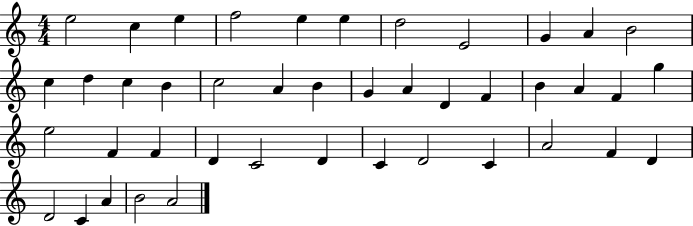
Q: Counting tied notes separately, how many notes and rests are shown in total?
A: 43